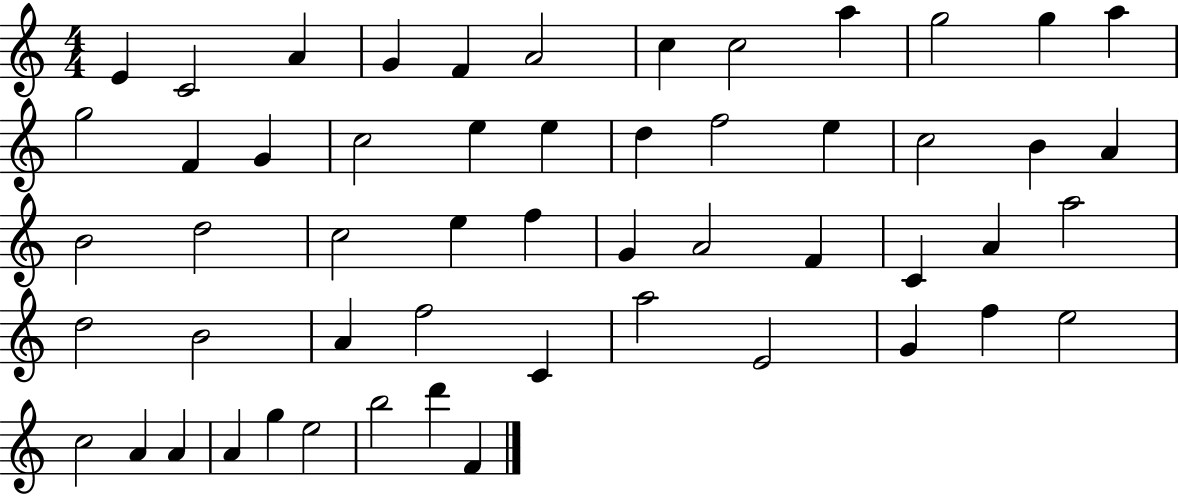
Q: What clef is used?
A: treble